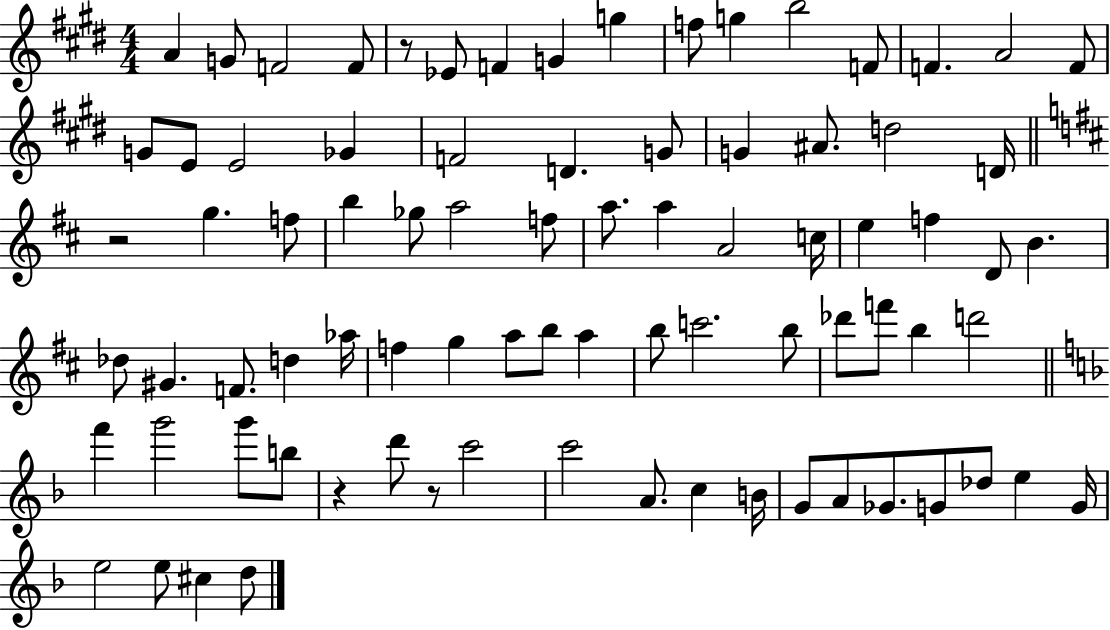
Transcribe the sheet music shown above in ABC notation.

X:1
T:
M:4/4
L:1/8
K:E
A2 =G =F4 =F | z _E =F2 =G2 =g2 | =f =g2 b4 =F | =F3 A4 =F |
=G E E4 _G2 | =F4 =D3 =G | =G2 ^A3/2 =d4 =D/2 ||
K:D
z4 g3 =f | b2 _g a4 =f | a3/2 a2 A4 =c/2 | e2 =f2 D B3 |
_d ^G3 =F3/2 =d2 _a/2 | =f2 g2 a b a2 | b =c'6 b | _d' =f' b2 =d'4 ||
K:Dm
f'2 g'4 g' =b | z2 d' z c'4 | c'4 A3/2 c2 =B/2 | G A _G3/2 =G _d e2 =G/2 |
e4 e ^c2 d |]